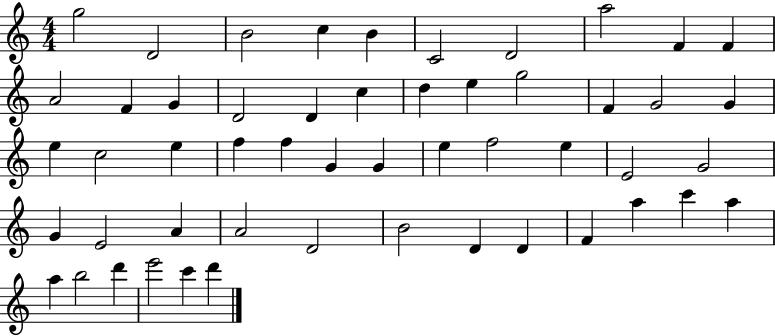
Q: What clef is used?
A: treble